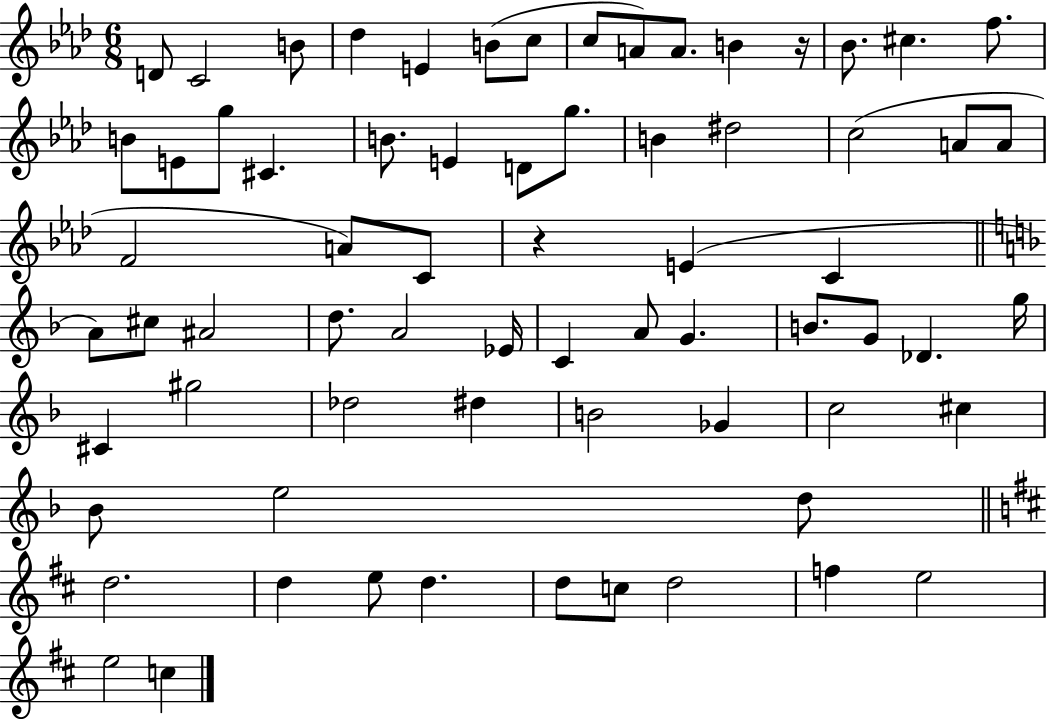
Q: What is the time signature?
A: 6/8